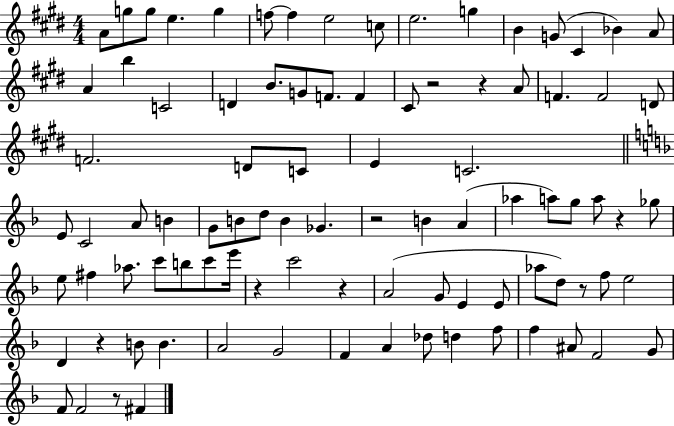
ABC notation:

X:1
T:
M:4/4
L:1/8
K:E
A =g =g e3 =g2 | =f- =f2 e4 =c | e6 =g2 | B2 (=G C2 _B2) A |
A2 b2 =C4 | =D2 B3/2 =G =F3/2 =F2 | C z4 z2 A | =F3 =F4 =D |
=F6 =D =C | E2 =C6 ||
K:F
E C4 A =B2 | G =B d =B2 _G3 | z4 =B2 (A2 | _a2 =a) g =a z2 _g |
e ^f2 _a3/2 c' =b c' e'/2 | z2 c'4 z2 | (A4 G E2 E | _a d) z f e4 |
D2 z2 =B =B3 | A4 G4 | F2 A2 _d =d2 f | f2 ^A F4 G |
F F4 z ^F2 |]